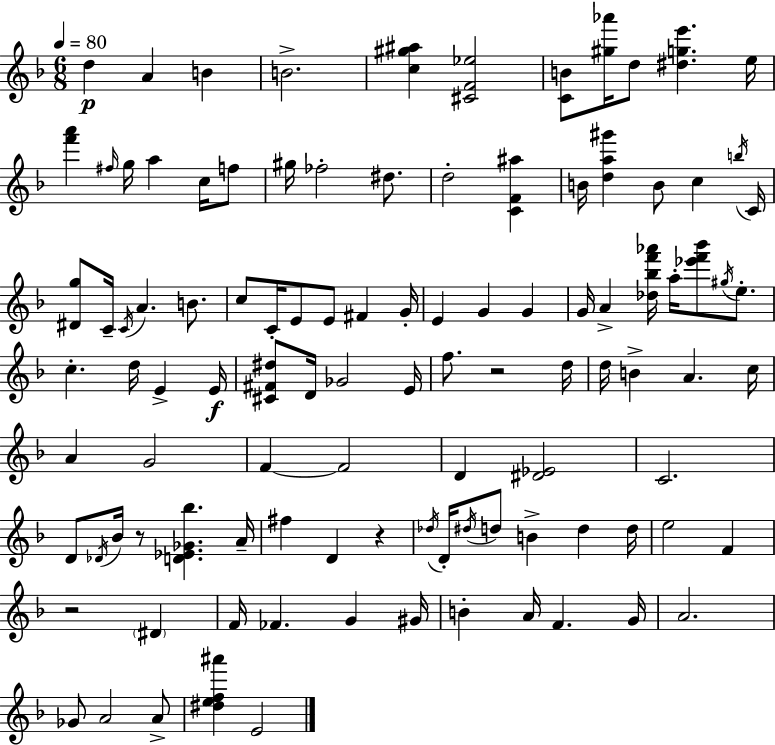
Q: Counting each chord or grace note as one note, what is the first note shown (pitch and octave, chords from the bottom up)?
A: D5